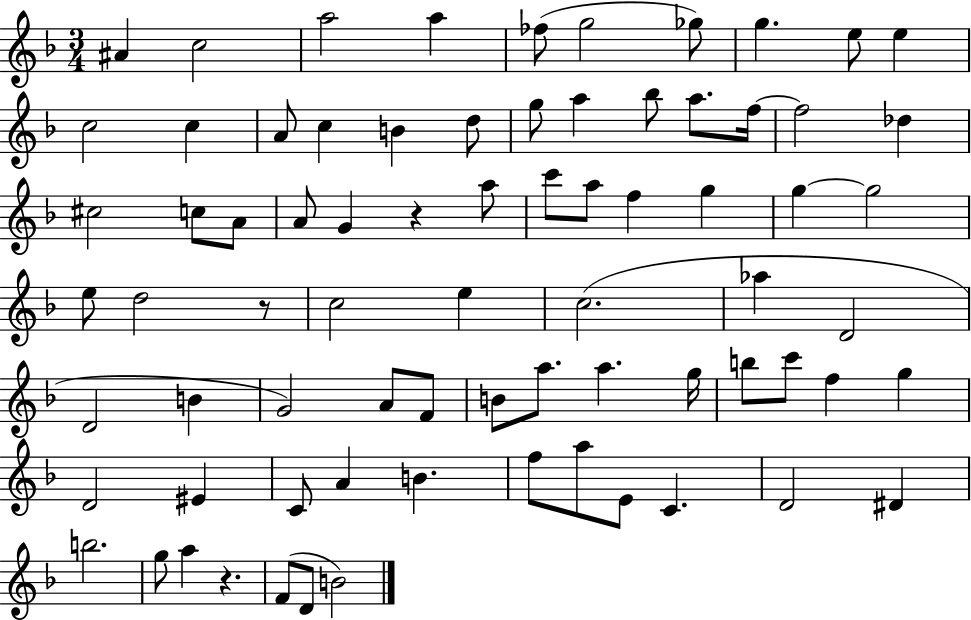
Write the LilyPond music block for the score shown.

{
  \clef treble
  \numericTimeSignature
  \time 3/4
  \key f \major
  ais'4 c''2 | a''2 a''4 | fes''8( g''2 ges''8) | g''4. e''8 e''4 | \break c''2 c''4 | a'8 c''4 b'4 d''8 | g''8 a''4 bes''8 a''8. f''16~ | f''2 des''4 | \break cis''2 c''8 a'8 | a'8 g'4 r4 a''8 | c'''8 a''8 f''4 g''4 | g''4~ g''2 | \break e''8 d''2 r8 | c''2 e''4 | c''2.( | aes''4 d'2 | \break d'2 b'4 | g'2) a'8 f'8 | b'8 a''8. a''4. g''16 | b''8 c'''8 f''4 g''4 | \break d'2 eis'4 | c'8 a'4 b'4. | f''8 a''8 e'8 c'4. | d'2 dis'4 | \break b''2. | g''8 a''4 r4. | f'8( d'8 b'2) | \bar "|."
}